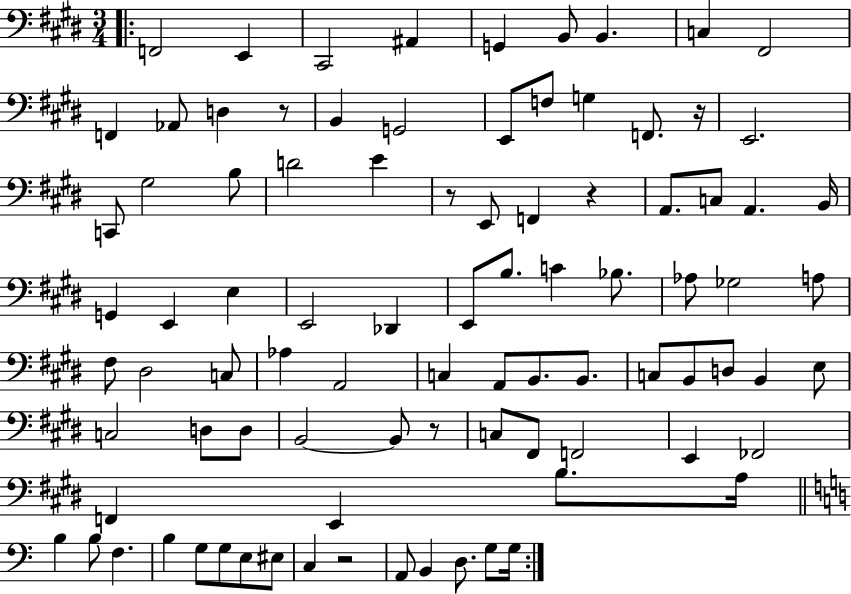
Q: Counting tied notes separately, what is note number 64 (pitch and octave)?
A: F2